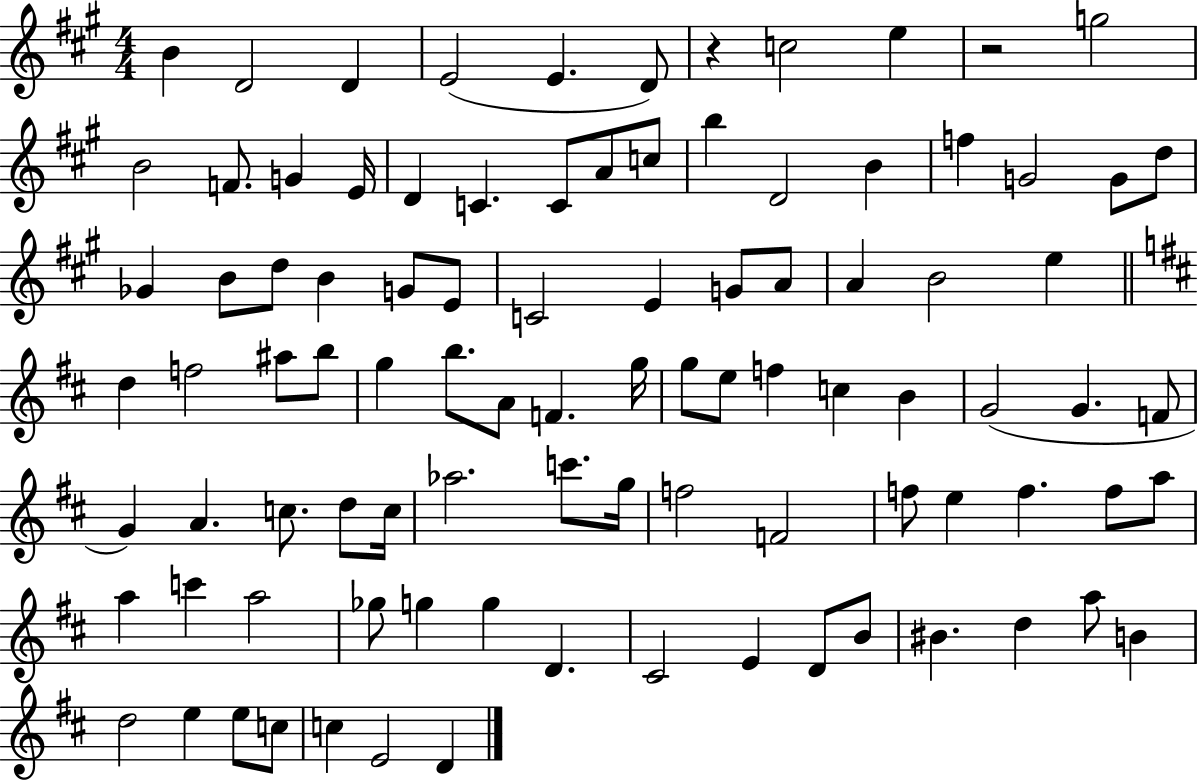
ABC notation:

X:1
T:
M:4/4
L:1/8
K:A
B2 D4 D2 | (E4 E3 D) | z2 =c4 e2 | z4 =g4 |
B4 =F3/2 =G2 E/2 | D2 =C3 =C A =c | b2 D4 B2 | =f2 =G4 =G d |
_G2 B d B2 =G E | =C4 E2 =G A | A2 B4 e2 ||
K:Bm
d2 =f4 ^a b | g2 b3/2 A =F3 g/2 | g e =f2 =c2 B2 | (G4 G3 =F |
G2) A3 =c3/2 d =c/2 | _a6 =c'3/2 g/2 | =f4 =F4 | =f e2 =f3 =f a |
a2 =c'2 a4 | _g =g2 =g2 D3 | C4 E2 D B | ^B3 d2 a =B2 |
d4 e2 e =c | =c2 E4 D2 |]